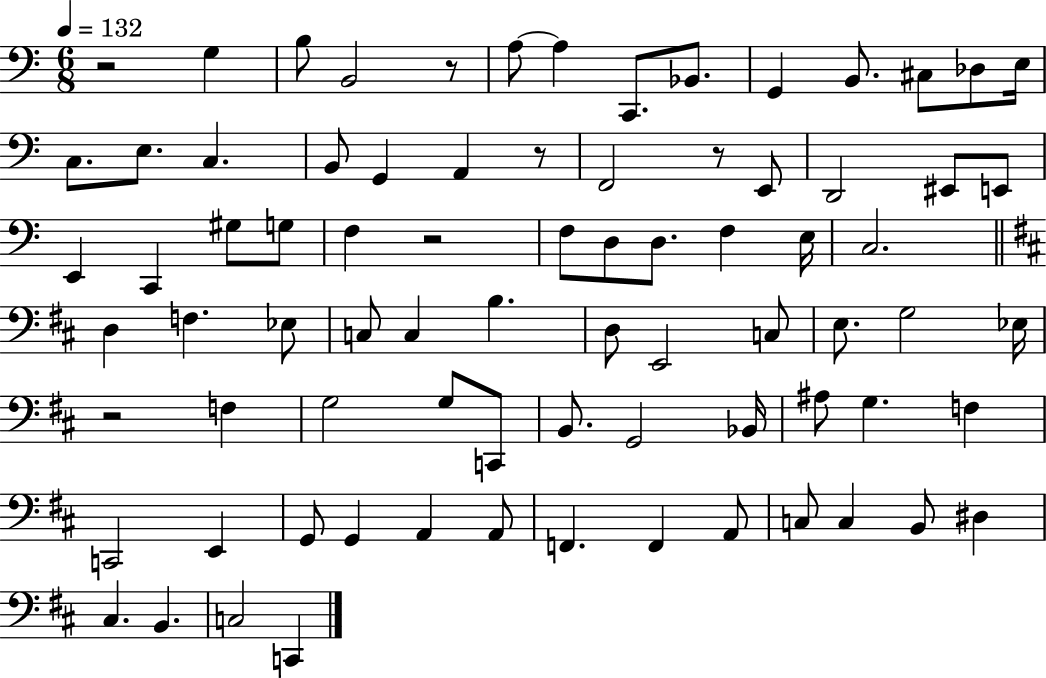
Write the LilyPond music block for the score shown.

{
  \clef bass
  \numericTimeSignature
  \time 6/8
  \key c \major
  \tempo 4 = 132
  r2 g4 | b8 b,2 r8 | a8~ a4 c,8. bes,8. | g,4 b,8. cis8 des8 e16 | \break c8. e8. c4. | b,8 g,4 a,4 r8 | f,2 r8 e,8 | d,2 eis,8 e,8 | \break e,4 c,4 gis8 g8 | f4 r2 | f8 d8 d8. f4 e16 | c2. | \break \bar "||" \break \key d \major d4 f4. ees8 | c8 c4 b4. | d8 e,2 c8 | e8. g2 ees16 | \break r2 f4 | g2 g8 c,8 | b,8. g,2 bes,16 | ais8 g4. f4 | \break c,2 e,4 | g,8 g,4 a,4 a,8 | f,4. f,4 a,8 | c8 c4 b,8 dis4 | \break cis4. b,4. | c2 c,4 | \bar "|."
}